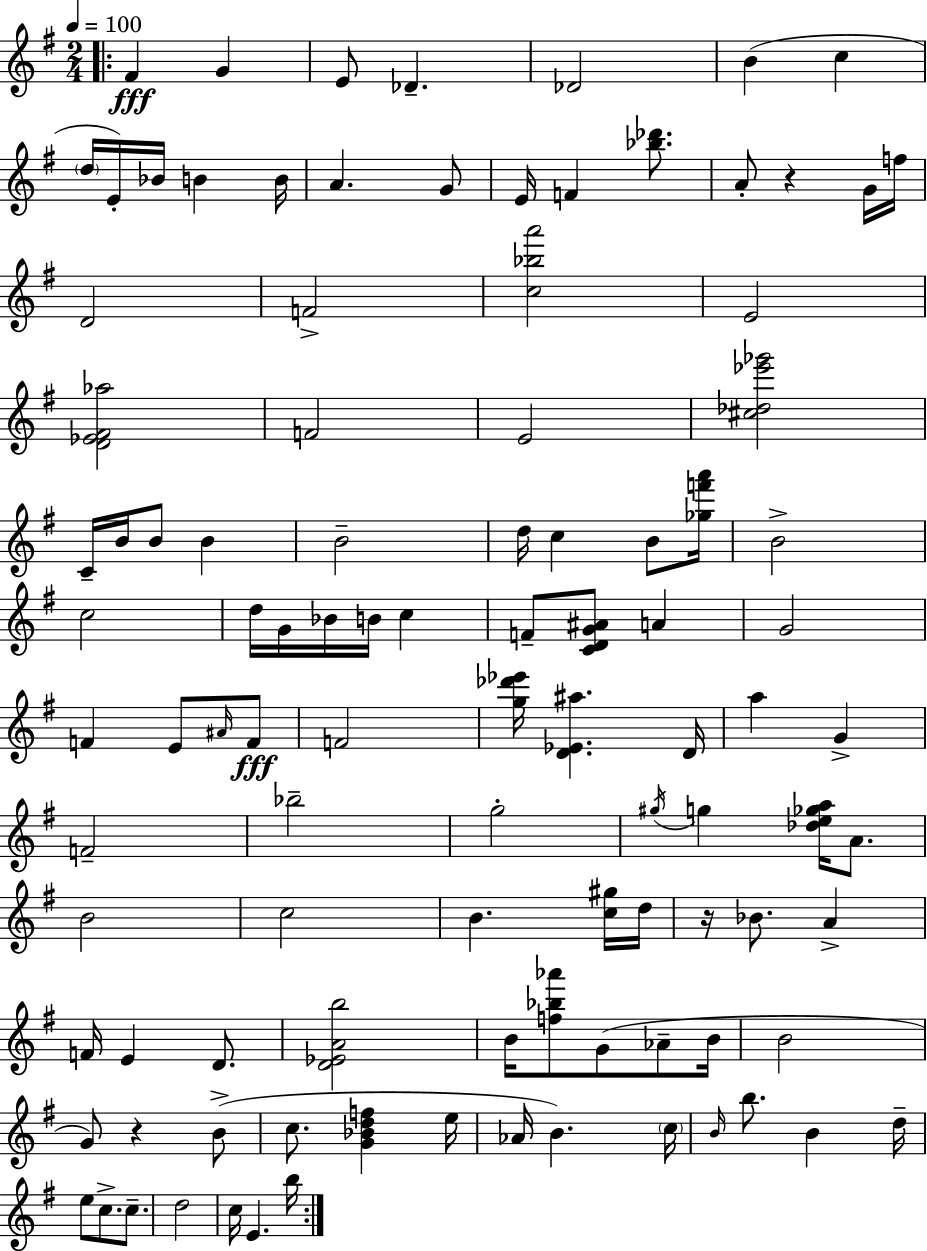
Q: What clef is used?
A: treble